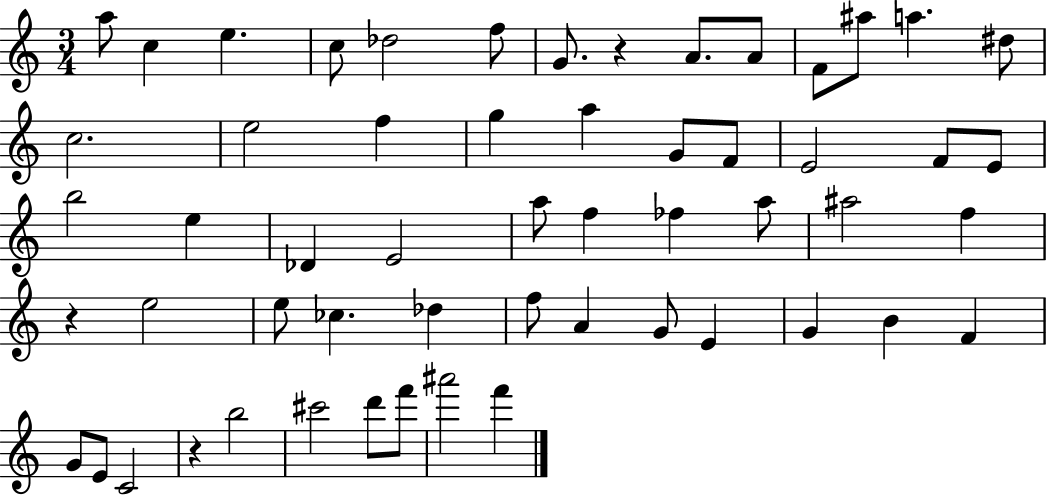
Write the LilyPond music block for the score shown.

{
  \clef treble
  \numericTimeSignature
  \time 3/4
  \key c \major
  a''8 c''4 e''4. | c''8 des''2 f''8 | g'8. r4 a'8. a'8 | f'8 ais''8 a''4. dis''8 | \break c''2. | e''2 f''4 | g''4 a''4 g'8 f'8 | e'2 f'8 e'8 | \break b''2 e''4 | des'4 e'2 | a''8 f''4 fes''4 a''8 | ais''2 f''4 | \break r4 e''2 | e''8 ces''4. des''4 | f''8 a'4 g'8 e'4 | g'4 b'4 f'4 | \break g'8 e'8 c'2 | r4 b''2 | cis'''2 d'''8 f'''8 | ais'''2 f'''4 | \break \bar "|."
}